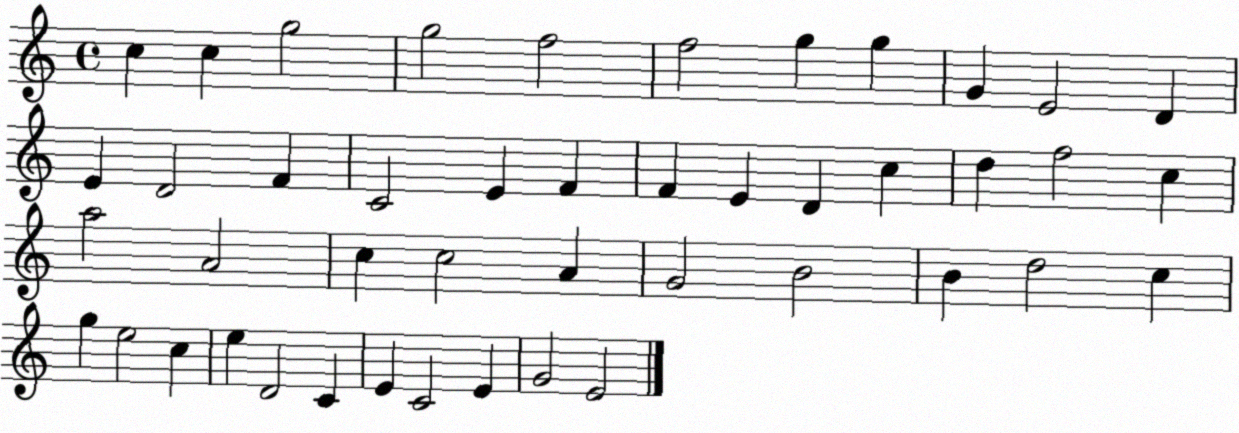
X:1
T:
M:C
L:1/8
K:C
c2 c2 g4 | g4 f4 | f4 g2 g2 | G2 E4 D2 |
E2 D4 F2 | C4 E2 F2 | F2 E2 D2 c2 | d2 f4 c2 |
a4 A4 | c2 c4 A2 | G4 B4 | B2 d4 c2 |
g2 e4 c2 | e2 D4 C2 | E2 C4 E2 | G4 E4 |]